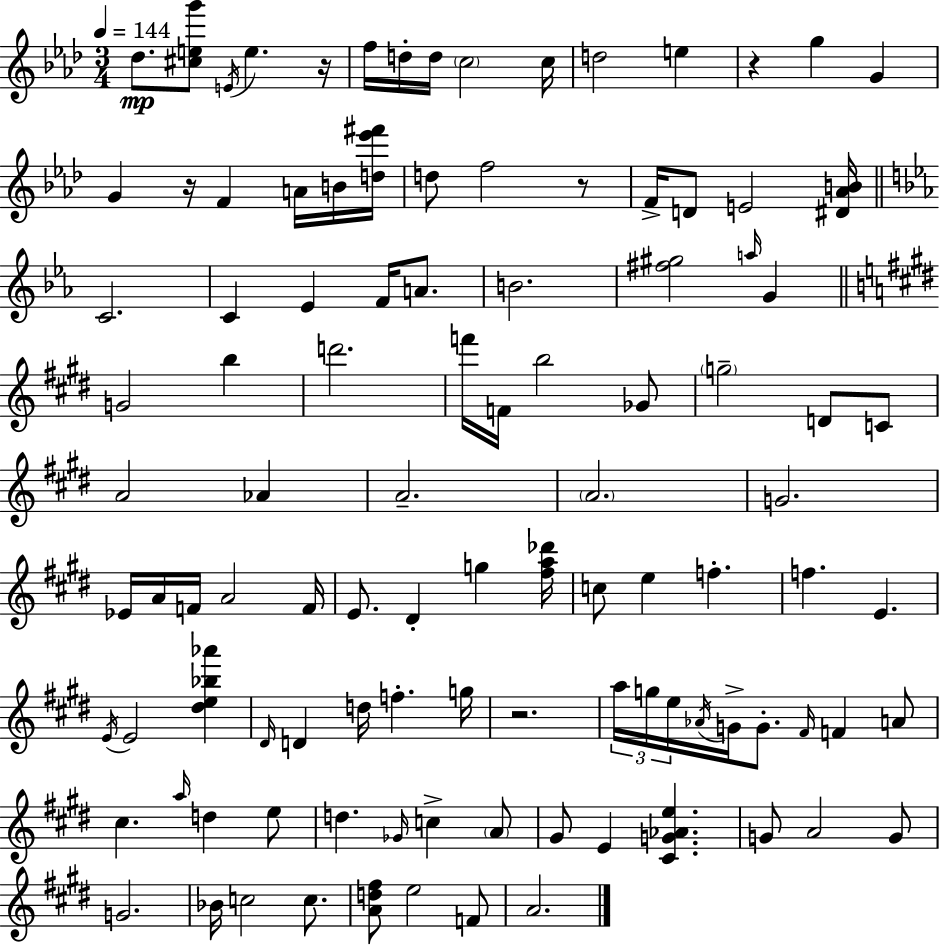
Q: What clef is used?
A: treble